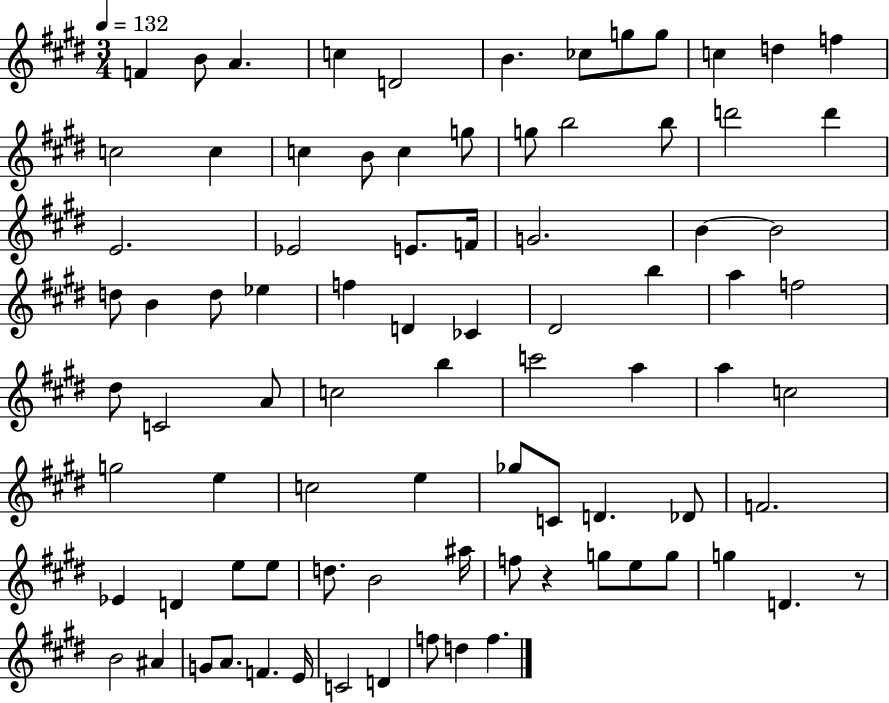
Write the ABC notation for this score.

X:1
T:
M:3/4
L:1/8
Q:1/4=132
K:E
=F2 B A3 | =c2 =D4 | B3 _c =g =g | =c2 =d2 =f2 |
=c4 =c2 | =c2 B =c2 =g | =g b4 b | =d'4 =d'2 |
E6 | _E4 =E3/2 =F/2 | =G6 | B2- B4 |
=d B2 =d _e2 | =f2 =D2 _C2 | D4 b2 | a2 =f4 |
d =C4 A | =c4 b2 | =c'4 a2 | a2 =c4 |
=g4 e2 | =c4 e2 | _g =C =D3 _D | =F6 |
_E2 =D2 =e =e | =d3/2 B4 ^a/2 | =f z2 =g e =g | =g2 =D3 z |
B4 ^A2 | =G A3/2 =F3 E/2 | =C4 =D2 | =f =d2 =f3 |]